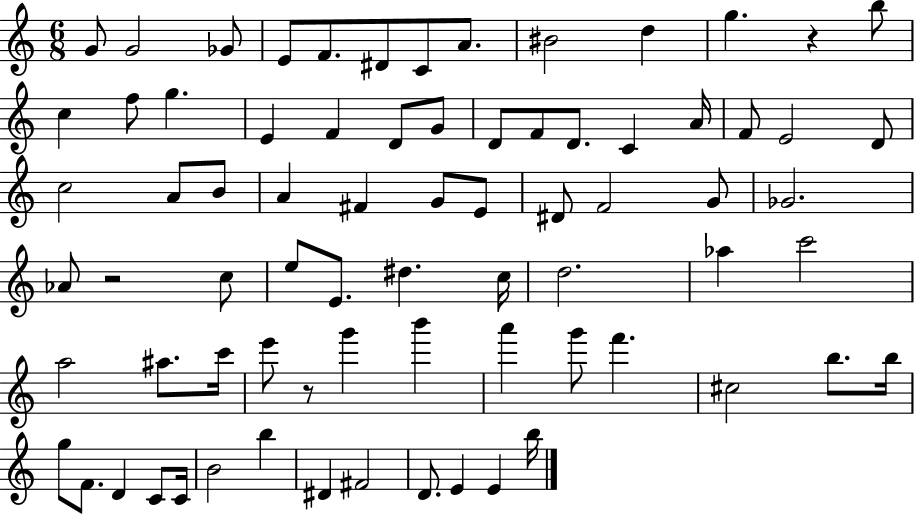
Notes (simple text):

G4/e G4/h Gb4/e E4/e F4/e. D#4/e C4/e A4/e. B#4/h D5/q G5/q. R/q B5/e C5/q F5/e G5/q. E4/q F4/q D4/e G4/e D4/e F4/e D4/e. C4/q A4/s F4/e E4/h D4/e C5/h A4/e B4/e A4/q F#4/q G4/e E4/e D#4/e F4/h G4/e Gb4/h. Ab4/e R/h C5/e E5/e E4/e. D#5/q. C5/s D5/h. Ab5/q C6/h A5/h A#5/e. C6/s E6/e R/e G6/q B6/q A6/q G6/e F6/q. C#5/h B5/e. B5/s G5/e F4/e. D4/q C4/e C4/s B4/h B5/q D#4/q F#4/h D4/e. E4/q E4/q B5/s